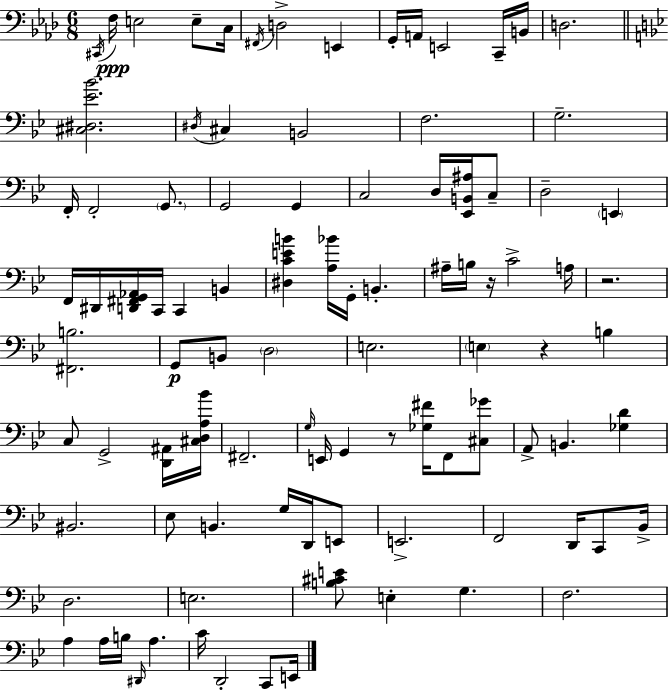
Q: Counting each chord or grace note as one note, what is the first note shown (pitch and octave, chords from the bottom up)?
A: C#2